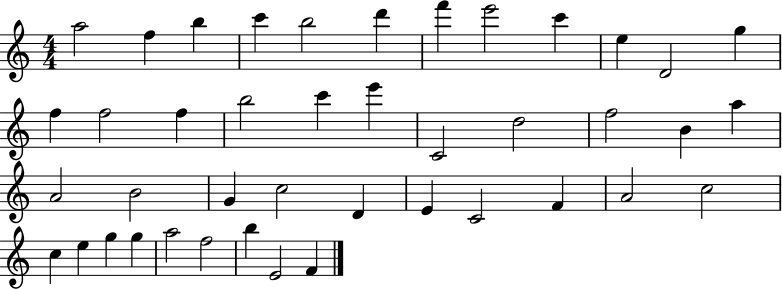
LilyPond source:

{
  \clef treble
  \numericTimeSignature
  \time 4/4
  \key c \major
  a''2 f''4 b''4 | c'''4 b''2 d'''4 | f'''4 e'''2 c'''4 | e''4 d'2 g''4 | \break f''4 f''2 f''4 | b''2 c'''4 e'''4 | c'2 d''2 | f''2 b'4 a''4 | \break a'2 b'2 | g'4 c''2 d'4 | e'4 c'2 f'4 | a'2 c''2 | \break c''4 e''4 g''4 g''4 | a''2 f''2 | b''4 e'2 f'4 | \bar "|."
}